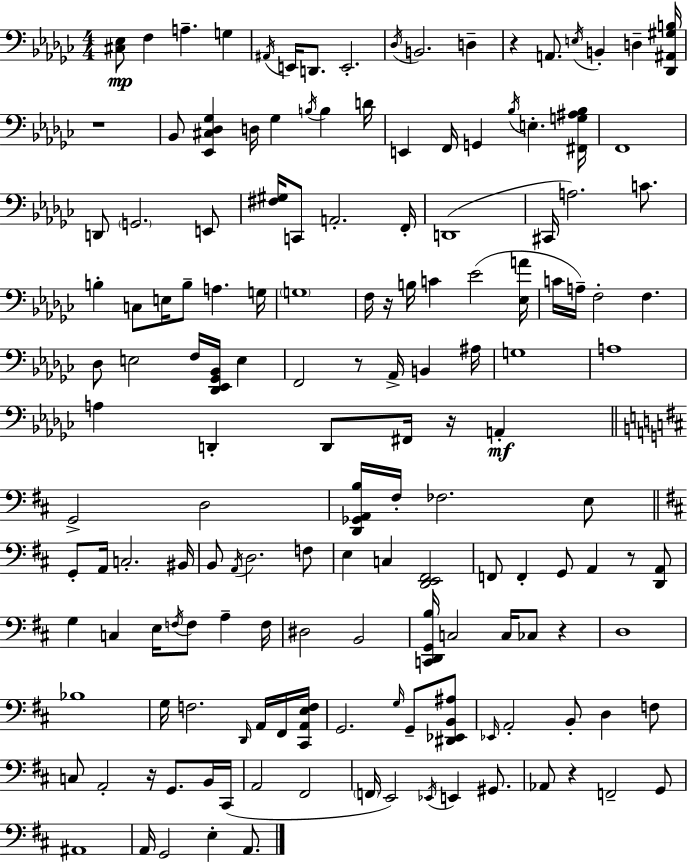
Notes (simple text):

[C#3,Eb3]/e F3/q A3/q. G3/q {A#2/s} E2/s D2/e. E2/h. {Db3/s} B2/h. D3/q R/q A2/e. {E3/s} B2/q D3/q [Db2,A#2,G#3,B3]/s R/w Bb2/e [Eb2,C#3,Db3,Gb3]/q D3/s Gb3/q {B3/s} B3/q D4/s E2/q F2/s G2/q {Bb3/s} E3/q. [F#2,G3,A#3,Bb3]/s F2/w D2/e G2/h. E2/e [F#3,G#3]/s C2/e A2/h. F2/s D2/w C#2/s A3/h. C4/e. B3/q C3/e E3/s B3/e A3/q. G3/s G3/w F3/s R/s B3/s C4/q Eb4/h [Eb3,A4]/s C4/s A3/s F3/h F3/q. Db3/e E3/h F3/s [Db2,Eb2,Gb2,Bb2]/s E3/q F2/h R/e Ab2/s B2/q A#3/s G3/w A3/w A3/q D2/q D2/e F#2/s R/s A2/q G2/h D3/h [D2,Gb2,A2,B3]/s F#3/s Fb3/h. E3/e G2/e A2/s C3/h. B#2/s B2/e {A2/s} D3/h. F3/e E3/q C3/q [D2,E2,F#2]/h F2/e F2/q G2/e A2/q R/e [D2,A2]/e G3/q C3/q E3/s {F3/s} F3/e A3/q F3/s D#3/h B2/h [C2,D2,G2,B3]/s C3/h C3/s Cb3/e R/q D3/w Bb3/w G3/s F3/h. {D2/s} A2/s F#2/s [C#2,A2,E3,F3]/s G2/h. {G3/s} G2/e [D#2,Eb2,B2,A#3]/e {Eb2/s} A2/h B2/e D3/q F3/e C3/e A2/h R/s G2/e. B2/s C#2/s A2/h F#2/h F2/s E2/h {Eb2/s} E2/q G#2/e. Ab2/e R/q F2/h G2/e A#2/w A2/s G2/h E3/q A2/e.